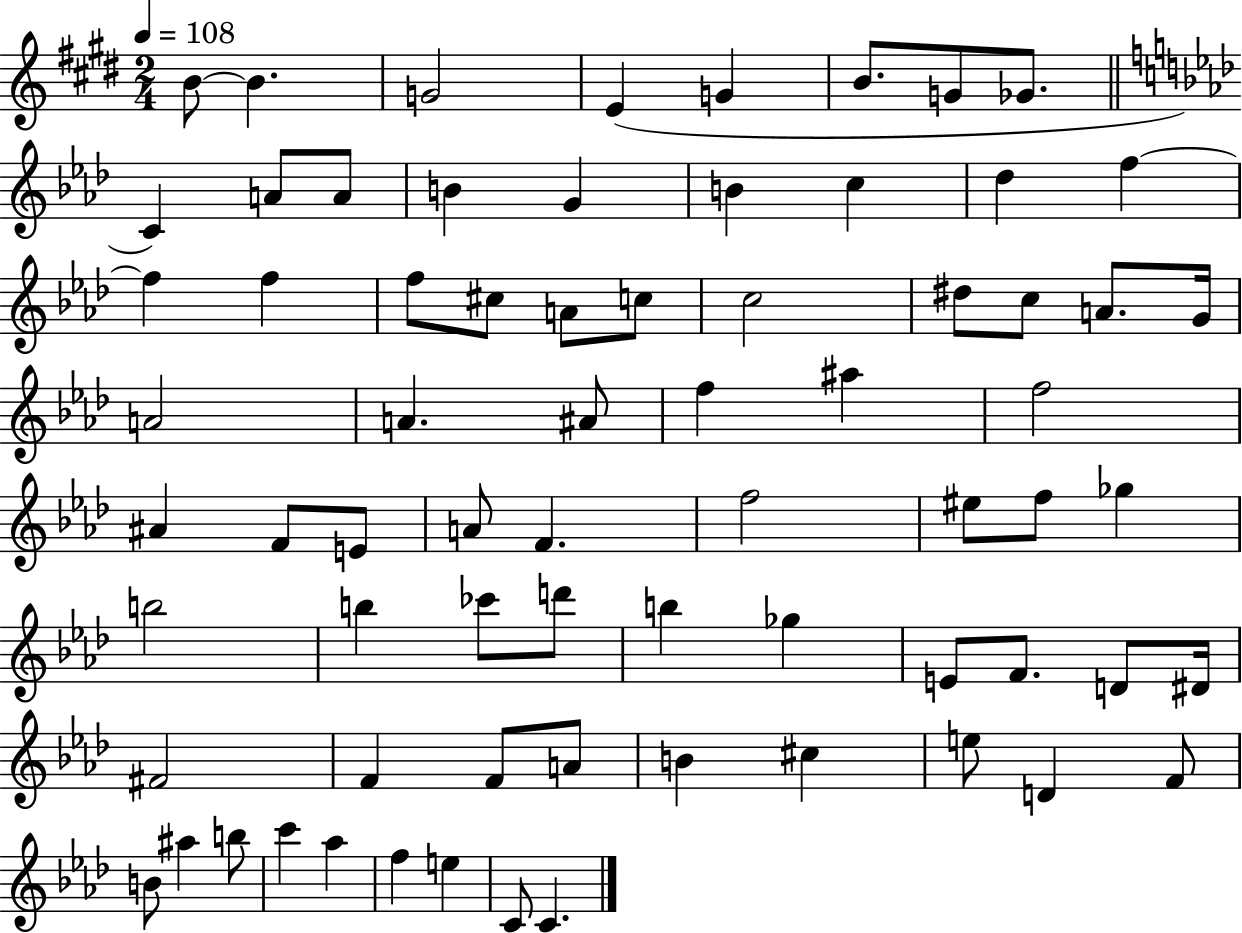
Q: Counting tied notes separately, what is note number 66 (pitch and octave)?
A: C6